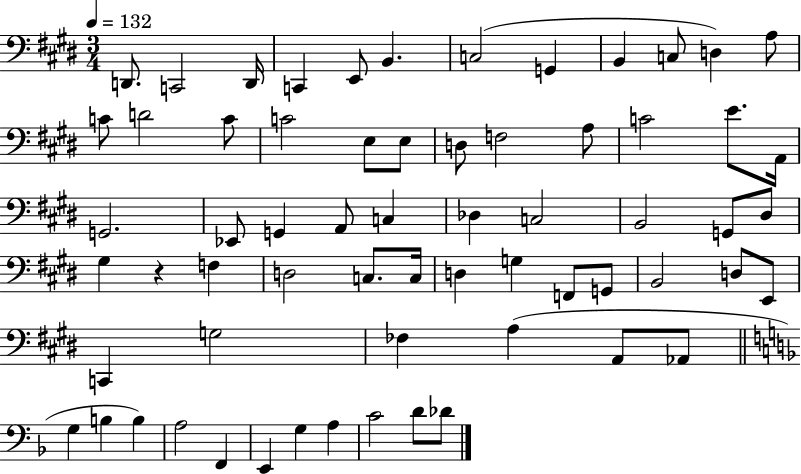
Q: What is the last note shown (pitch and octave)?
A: Db4